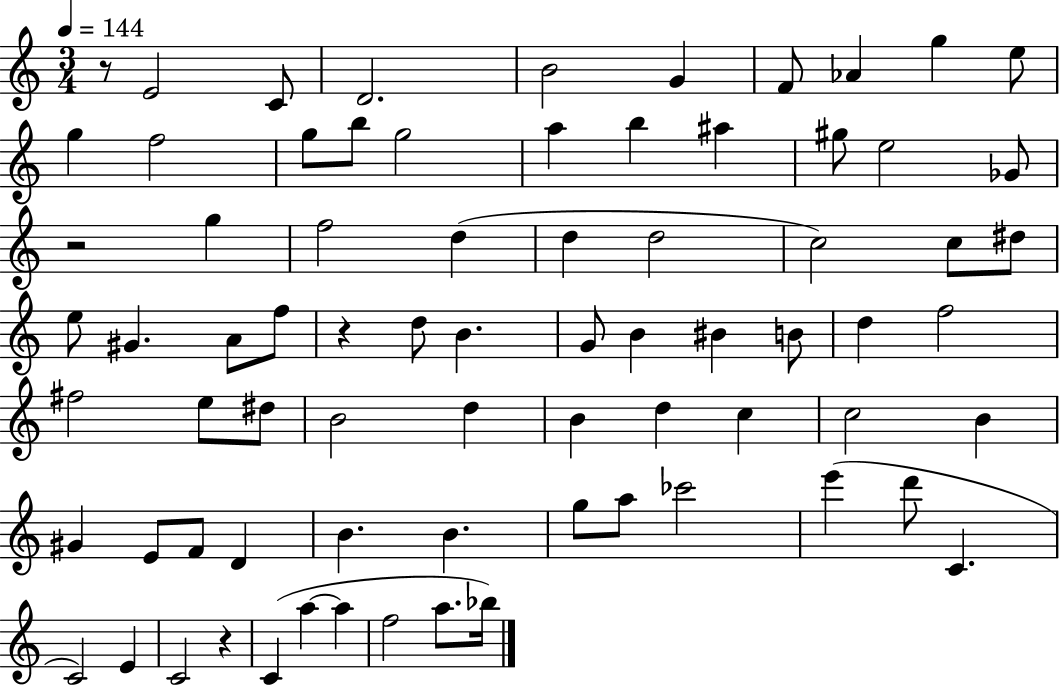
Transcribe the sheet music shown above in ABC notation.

X:1
T:
M:3/4
L:1/8
Q:1/4=144
K:C
z E4 C | D6 | B4 G2 | F _A2 g2 e |
g2 f4 | g b g4 | a2 b2 ^a2 | ^g e4 _G |
z4 g2 | f4 (d2 | d2 d4 | c4) c ^d |
e ^G3 A f | z2 d B3 | G B2 ^B2 =B | d2 f4 |
^f4 e ^d | B4 d2 | B2 d2 c2 | c4 B2 |
^G2 E F D2 | B3 B3 | g a _c'4 | (e'2 d' C3 |
C4) E2 | C4 z2 | (C2 a2- a2 | f4 a3/2 _b/2) |]